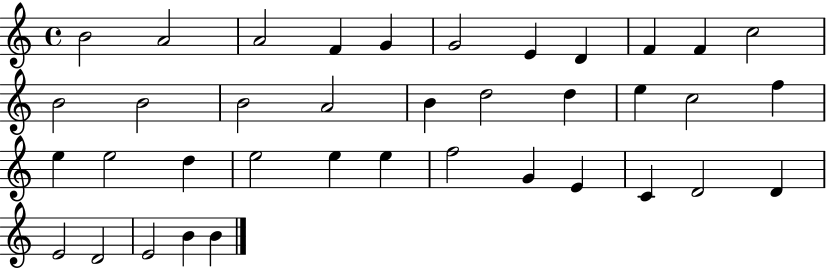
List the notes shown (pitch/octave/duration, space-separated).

B4/h A4/h A4/h F4/q G4/q G4/h E4/q D4/q F4/q F4/q C5/h B4/h B4/h B4/h A4/h B4/q D5/h D5/q E5/q C5/h F5/q E5/q E5/h D5/q E5/h E5/q E5/q F5/h G4/q E4/q C4/q D4/h D4/q E4/h D4/h E4/h B4/q B4/q